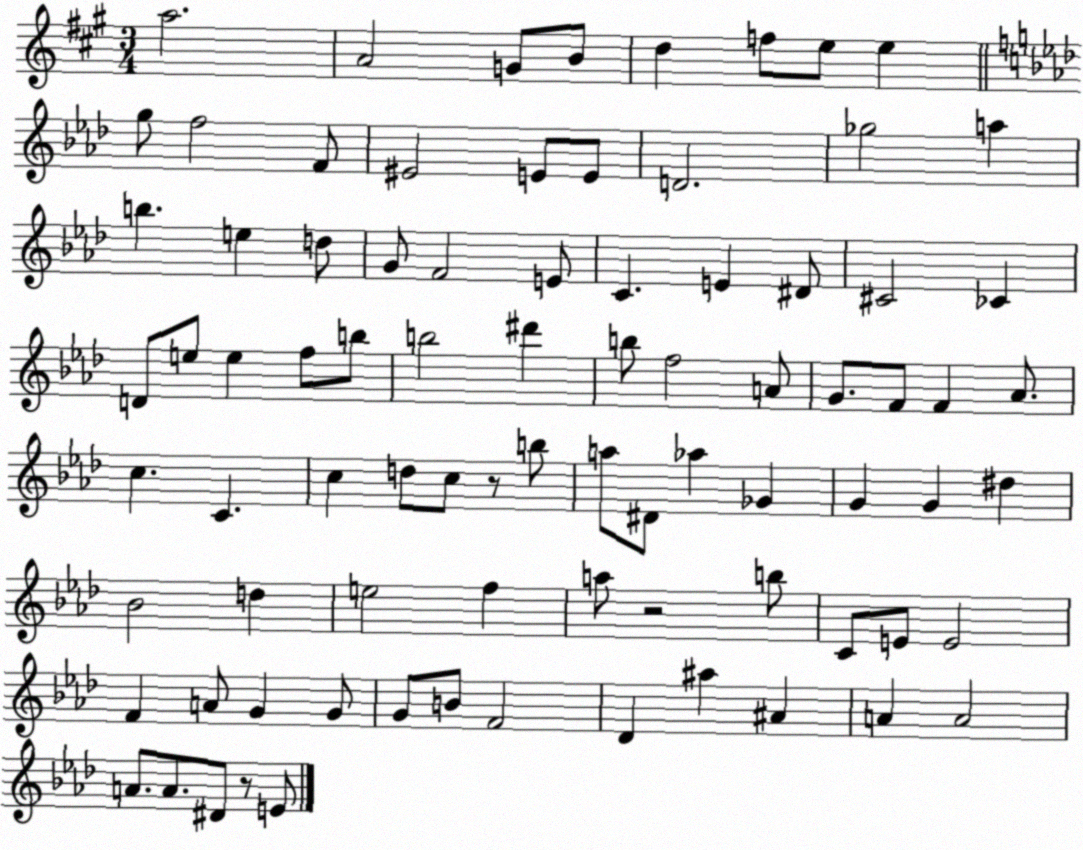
X:1
T:
M:3/4
L:1/8
K:A
a6 | A4 =G B | d2 =f e e2 ||
K:Ab
g f4 F | ^E4 =E =E | =D6 | _g4 =a2 |
=b3 =e2 =d | G F4 =E | C3 =E2 ^D | ^C4 _C2 |
=D =e =e2 f =b | =b4 ^d'2 | =b f4 =A | G3/2 F F2 A3/2 |
c3 C3 | c2 =d c z =b | =a ^D _a2 _G2 | G2 G2 ^d2 |
B4 =d2 | =e4 f2 | =a z4 =b | C =E =E4 |
F2 =A G2 G | G =B F4 | D2 ^a2 ^A2 | =A2 =A4 |
=A3/2 =A3/2 ^D z =E |]